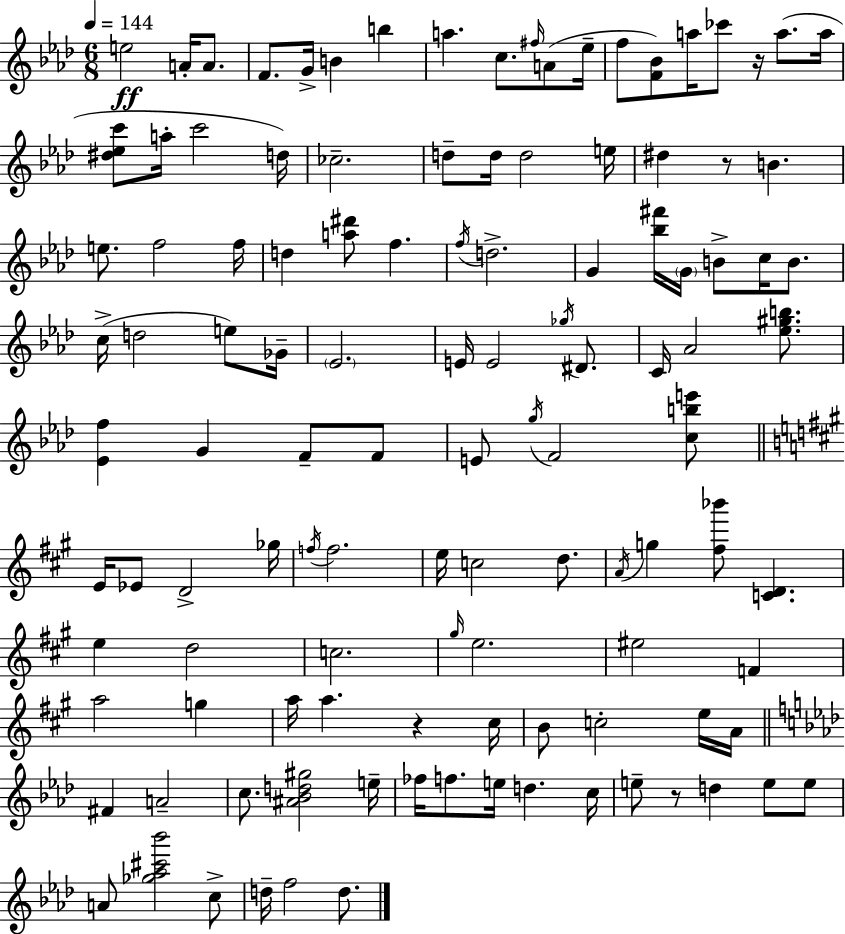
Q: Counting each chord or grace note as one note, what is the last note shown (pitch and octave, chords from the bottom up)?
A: D5